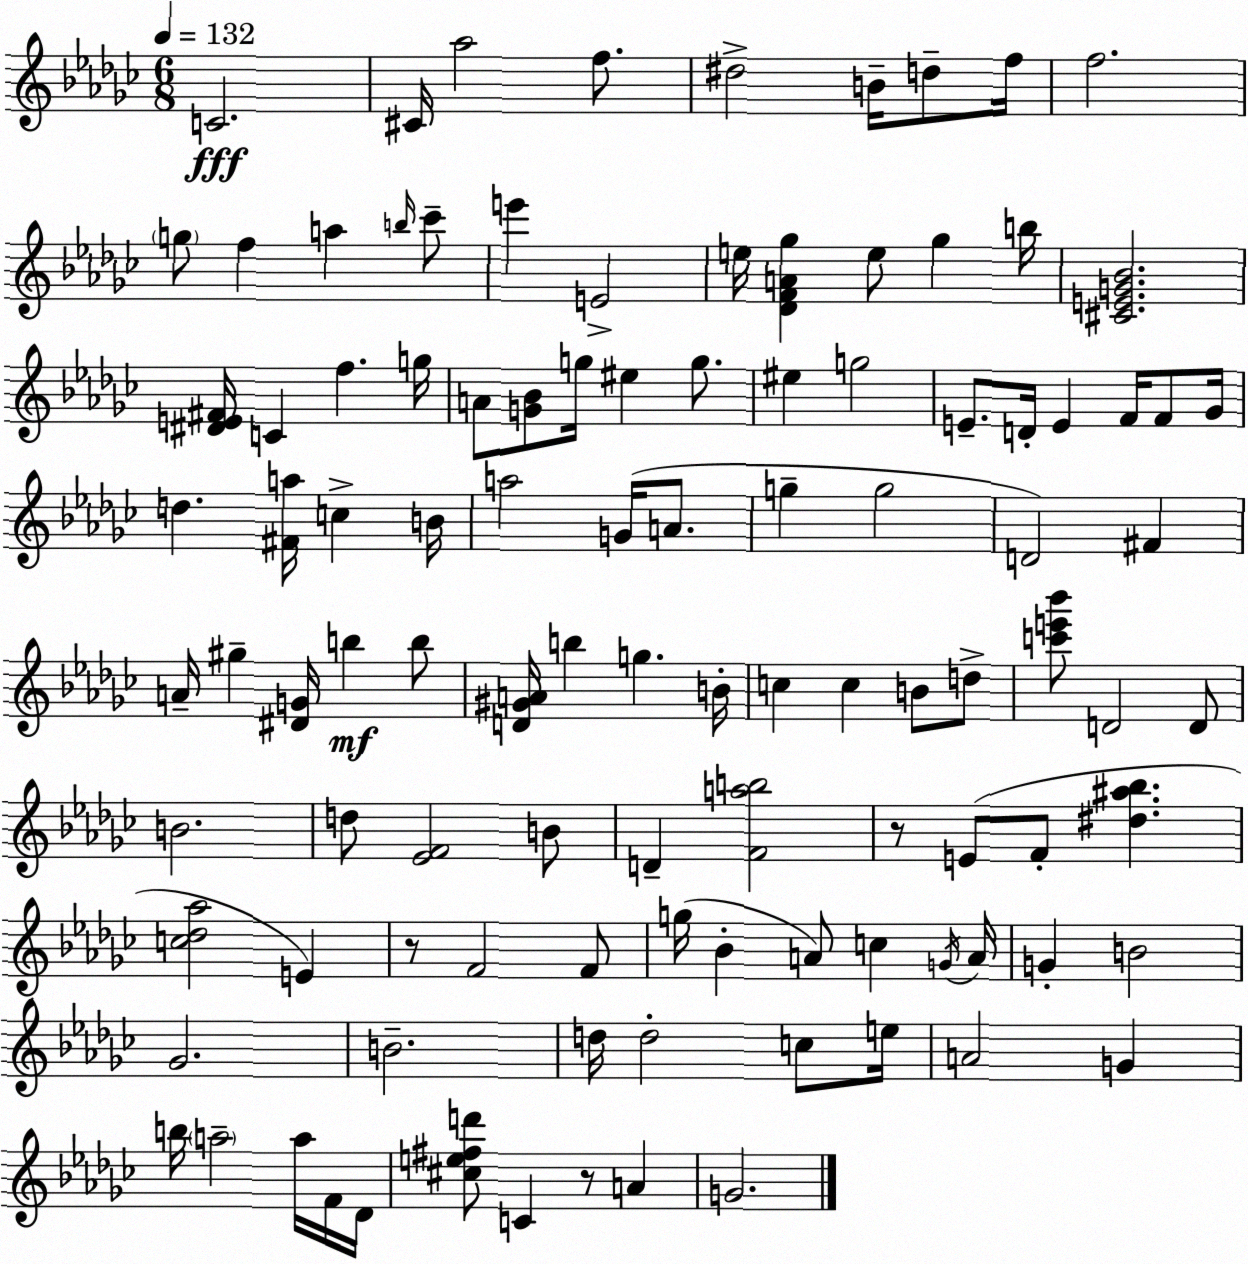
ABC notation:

X:1
T:
M:6/8
L:1/8
Q:1/4=132
K:Ebm
!fff!=C6 | ^C/2 a4 f3/2 | !accent!^d4 !tenuto!=B/2 !tenuto!=d f/2 | f6 |
=g f2 =a2 {=b/2} !tenuto!c' | =e'2 !accent!=E4 | =e/2 [DF=Ag]2 =e g2 =b/2 | [^C=E=GB]6 |
[^D=E^F]/2 =C2 =f3 =g/2 | =A [=GB] =g/2 ^e2 =g3/2 | ^e2 =g4 | !tenuto!=E3/2 .=D/2 =E2 F/2 F G/2 |
=d3 [^F=a]/2 !accent!=c2 =B/2 | =a4 (=G/2 =A3/2 | !tenuto!=g2 =g4 | =D4) ^F2 |
!tenuto!=A/2 !tenuto!^g2 [^D=G]/2 !mf!=b2 =b | [=D^G=A]/2 =b2 =g3 .=B/2 | =c2 =c2 =B !accent!=d | [=c'=e'b'] =D4 =D |
=B6 | =d [EF]4 =B | !tenuto!=D2 [F=a=b]4 | z (=E .F [^d^ab]3 |
[=cda]4 =E2) | z F4 F | (=g/2 .B2 =A) =c2 {/=G/2} =A/2 | .=G2 =B4 |
G6 | !tenuto!=B6 | =d/2 .=d4 =c =e/2 | =A4 =G2 |
=b/2 !tenuto!=a4 =a/2 F/2 D/2 | [^c=e^f=d'] =C2 z =A2 | =G6 |]